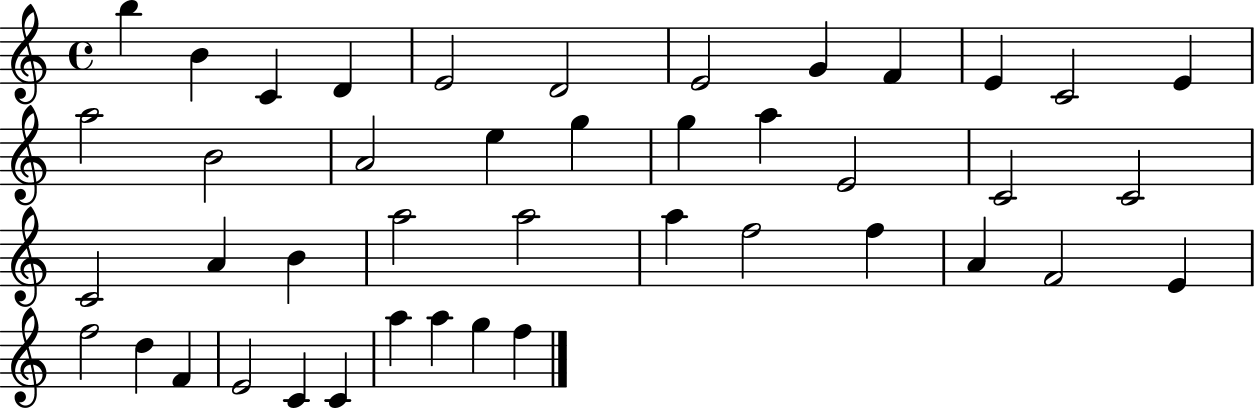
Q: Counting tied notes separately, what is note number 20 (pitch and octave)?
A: E4